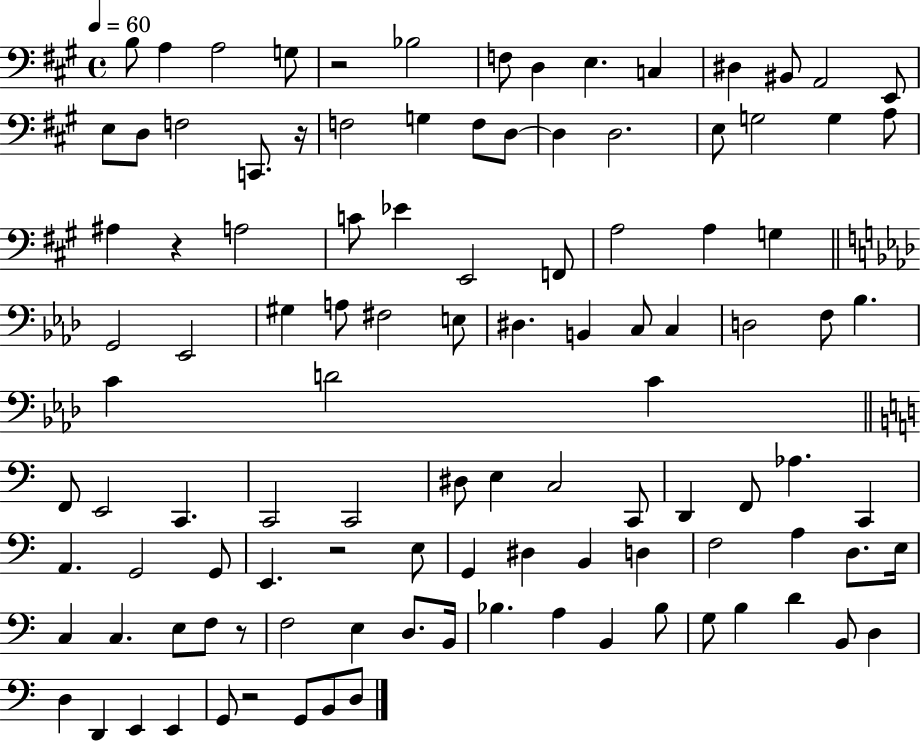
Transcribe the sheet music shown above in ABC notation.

X:1
T:
M:C
L:1/8
Q:1/4=60
K:A clef=bass
B, A,2 A,4 =G, | z4 _B,4 | =F, D,2 E,3 =C,2 | ^D,2 ^B,, A,,4 E,, |
E, D, =F,4 =C,,3/2 z/2 | =F,4 =G,2 =F, D,- | D,2 D,6 | E, =G,4 =G,2 A, |
^A,2 z2 =A,4 | =C _E2 =E,,4 =F,, | A,4 A,2 =G,2 ||
K:Ab clef=bass
G,,4 E,,4 | ^G,2 =A, ^F,4 =E, | ^D,3 =B,,2 C, C,2 | =D,4 F, B,3 |
C2 =D4 C2 ||
K:C clef=bass
F,, E,,4 C,,3 | C,,4 C,,4 | ^D, E,2 C,4 C,, | D,,2 F,, _A,3 C,,2 |
A,,3 G,,4 G,, | E,,3 z4 E, | G,,2 ^D,2 B,,2 =D,2 | F,4 A,2 D,3/2 E,/2 |
C,2 C,3 E, F, z | F,4 E,2 D,3/2 B,,/2 | _B,3 A,2 =B,,2 _B, | G, B,2 D2 B,, D,2 |
D,2 D,,2 E,,2 E,,2 | G,, z4 G,, B,, D, |]